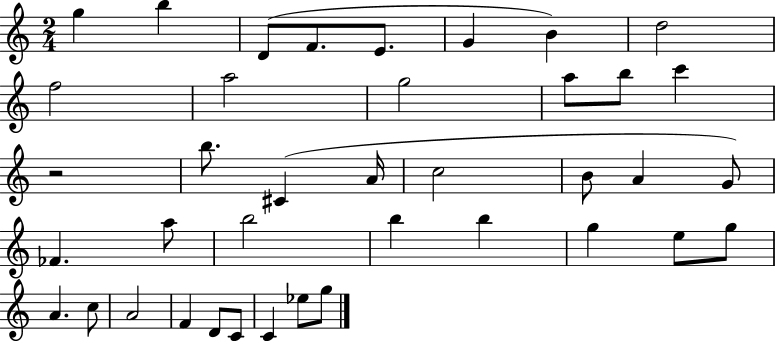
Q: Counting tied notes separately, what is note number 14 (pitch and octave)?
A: C6